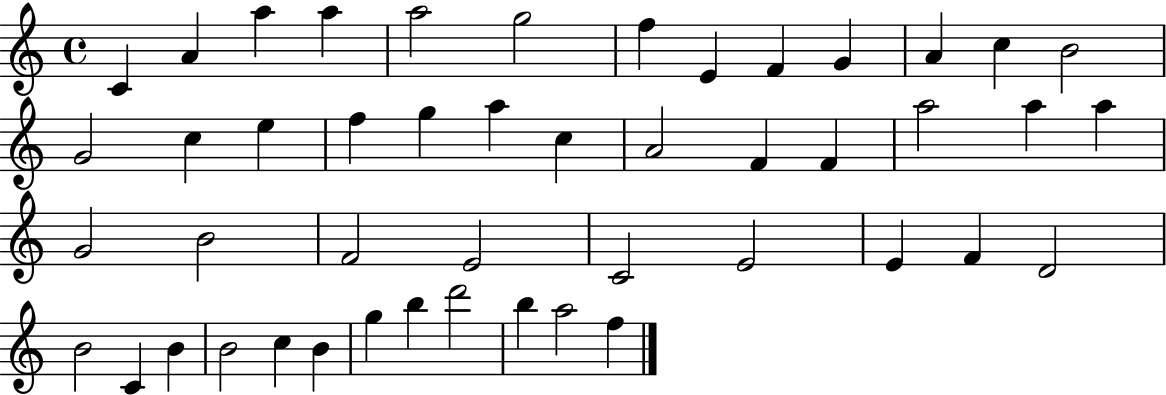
C4/q A4/q A5/q A5/q A5/h G5/h F5/q E4/q F4/q G4/q A4/q C5/q B4/h G4/h C5/q E5/q F5/q G5/q A5/q C5/q A4/h F4/q F4/q A5/h A5/q A5/q G4/h B4/h F4/h E4/h C4/h E4/h E4/q F4/q D4/h B4/h C4/q B4/q B4/h C5/q B4/q G5/q B5/q D6/h B5/q A5/h F5/q